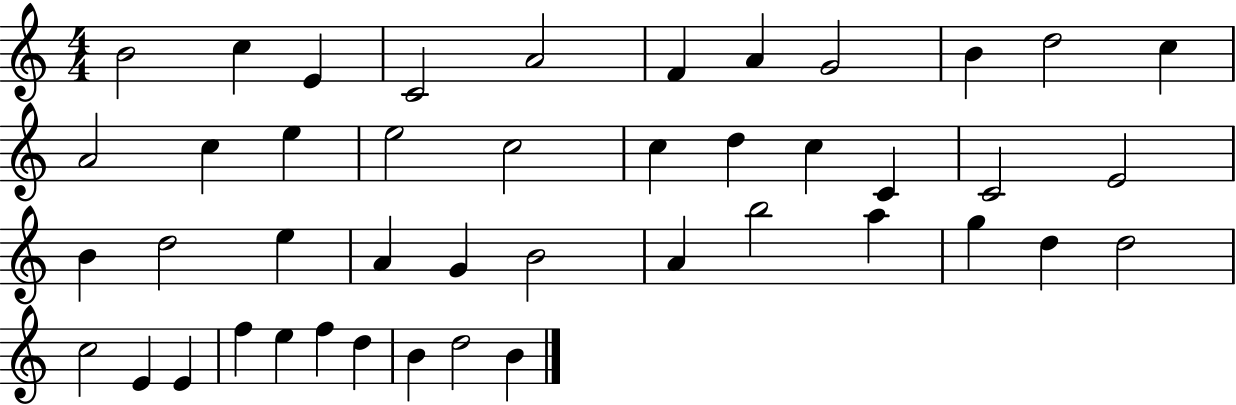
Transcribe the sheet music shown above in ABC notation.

X:1
T:
M:4/4
L:1/8
K:C
B4 c2 E2 | C4 A4 | F2 A2 G4 | B2 d4 c2 |
A4 c2 e2 | e4 c4 | c2 d2 c2 C2 | C4 E4 |
B2 d4 e2 | A2 G2 B4 | A2 b4 a2 | g2 d2 d4 |
c4 E2 E2 | f2 e2 f2 d2 | B2 d4 B2 |]